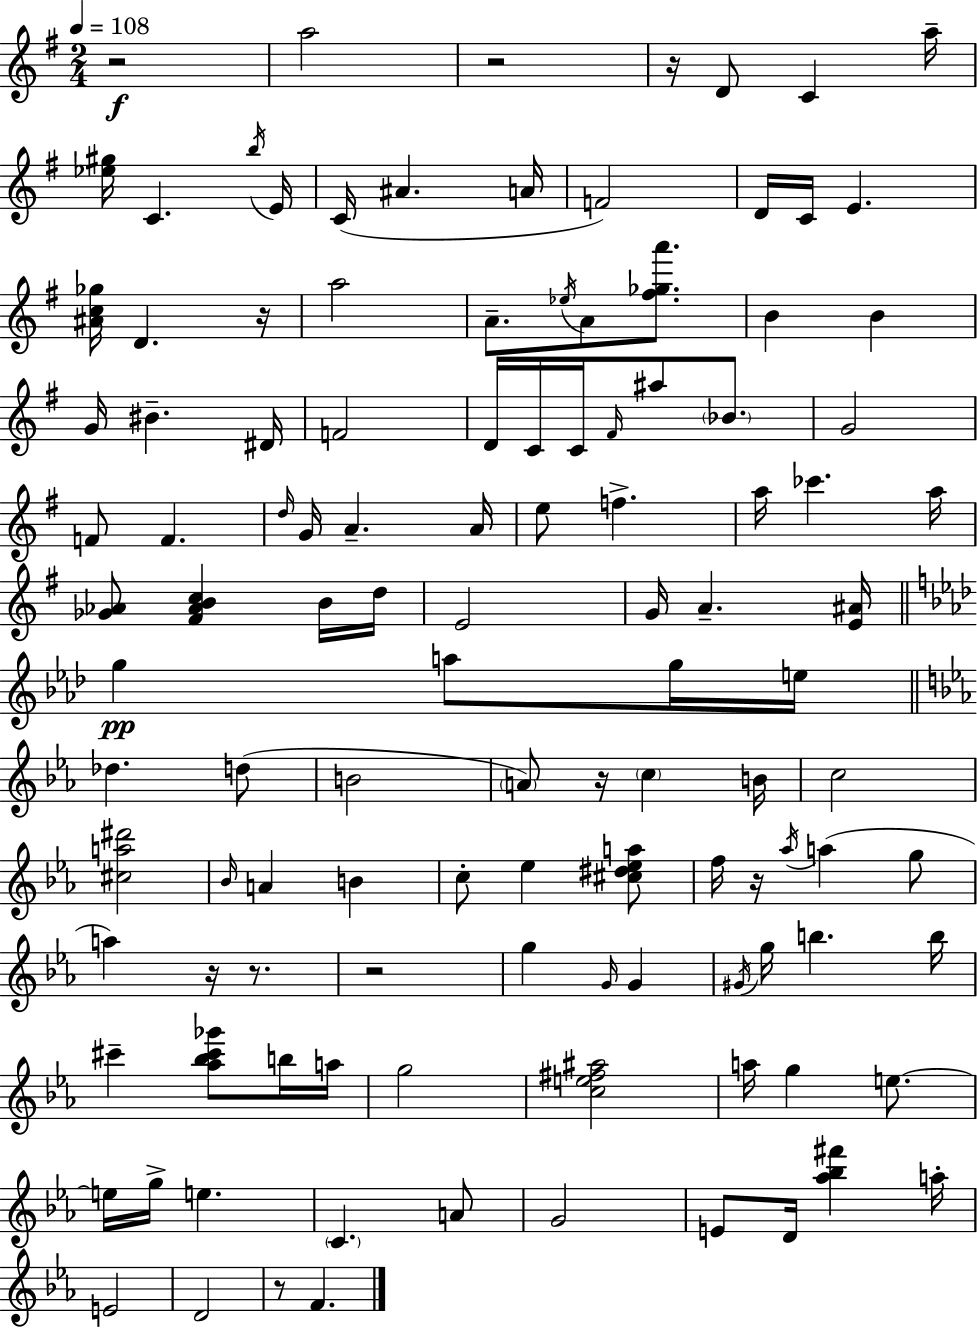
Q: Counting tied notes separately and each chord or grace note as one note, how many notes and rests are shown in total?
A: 116